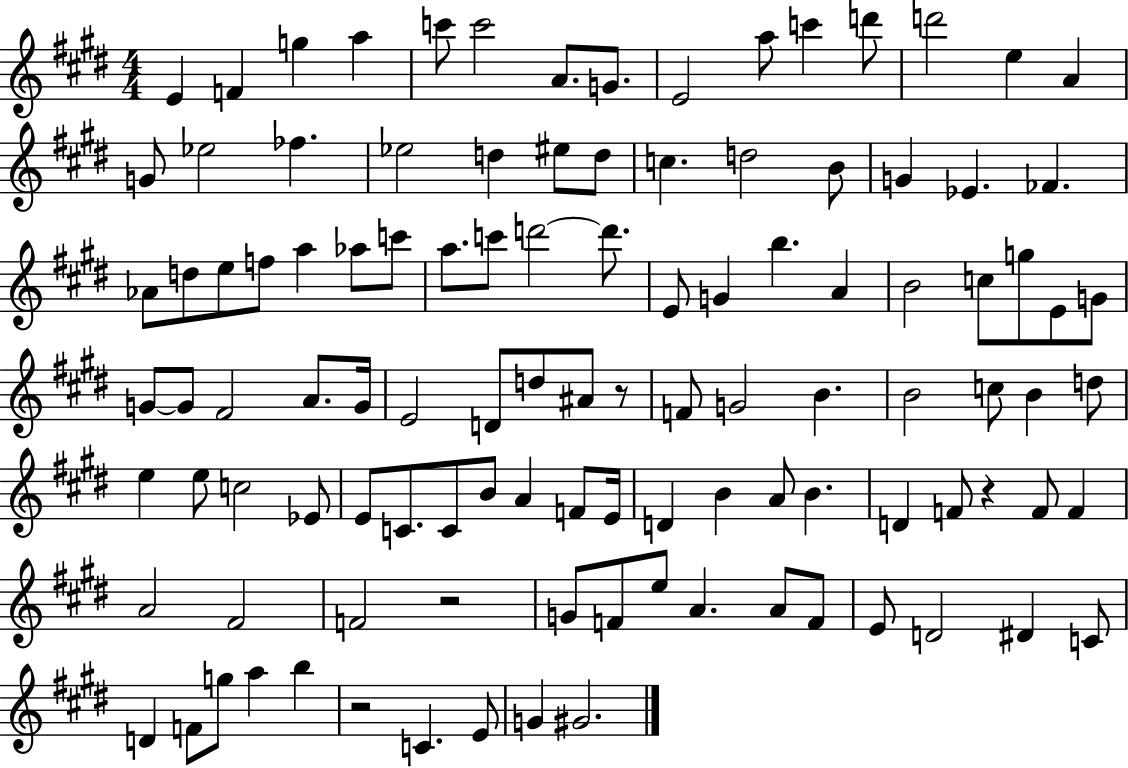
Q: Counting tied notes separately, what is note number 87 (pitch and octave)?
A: G4